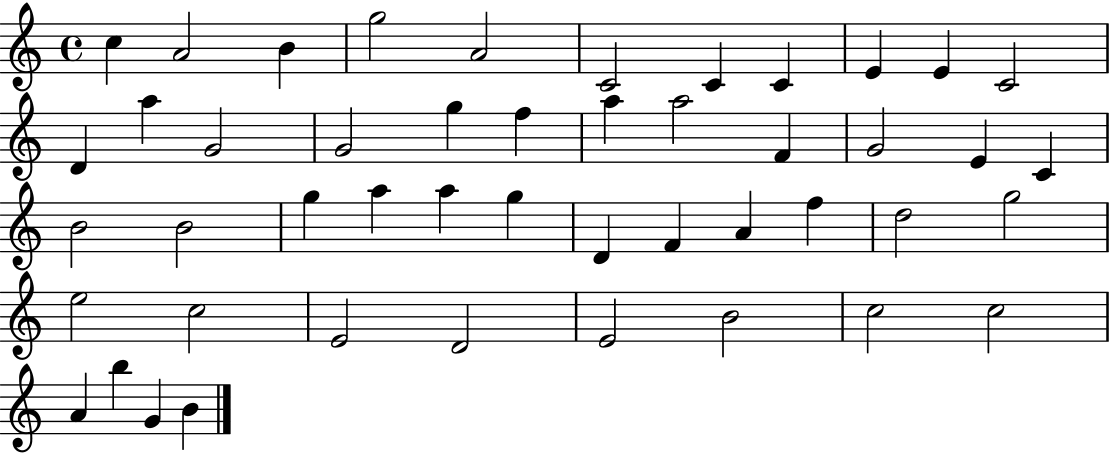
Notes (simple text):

C5/q A4/h B4/q G5/h A4/h C4/h C4/q C4/q E4/q E4/q C4/h D4/q A5/q G4/h G4/h G5/q F5/q A5/q A5/h F4/q G4/h E4/q C4/q B4/h B4/h G5/q A5/q A5/q G5/q D4/q F4/q A4/q F5/q D5/h G5/h E5/h C5/h E4/h D4/h E4/h B4/h C5/h C5/h A4/q B5/q G4/q B4/q